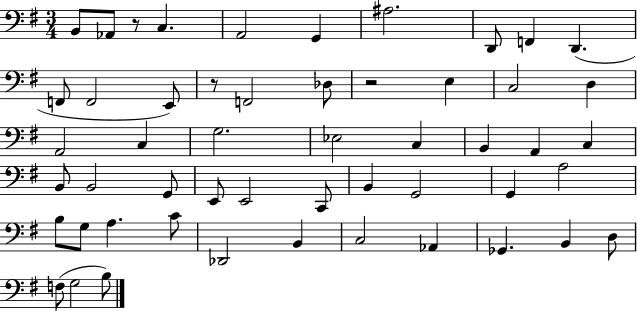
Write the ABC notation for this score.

X:1
T:
M:3/4
L:1/8
K:G clef=bass
B,, _A,, z C,3 | A,,4 G,,2 | ^A,6 | D,, =F,,2 (D,,3 |
=F,, =F,,4 E,,) | z =F,,4 _D, | z4 E,2 | C,4 D,2 |
A,,4 C,2 | G,6 | _E,4 C,2 | B,,2 A,,2 C,2 |
B,, B,,4 G,, | E,, E,,4 C,, | B,,2 G,,4 | G,,2 A,4 |
B, G, A,3 C | _D,,4 B,,2 | C,4 _A,,2 | _G,,3 B,,2 D, |
(=F, G,4 B,) |]